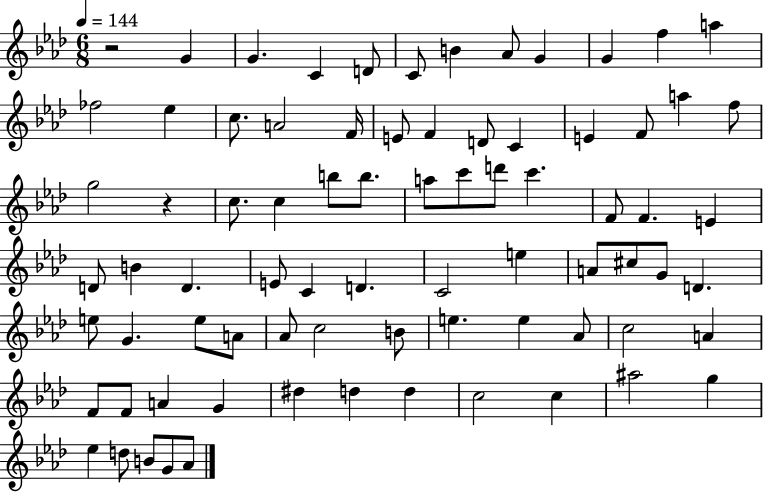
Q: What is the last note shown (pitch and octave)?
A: Ab4